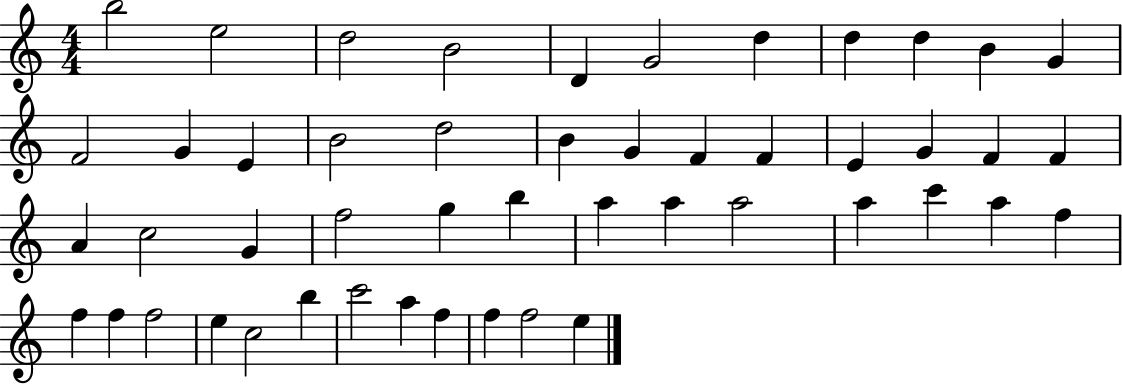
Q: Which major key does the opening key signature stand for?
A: C major